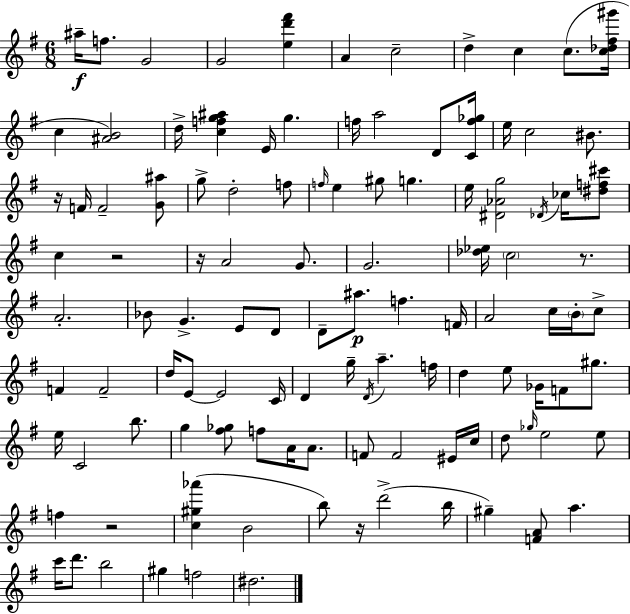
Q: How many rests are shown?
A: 6